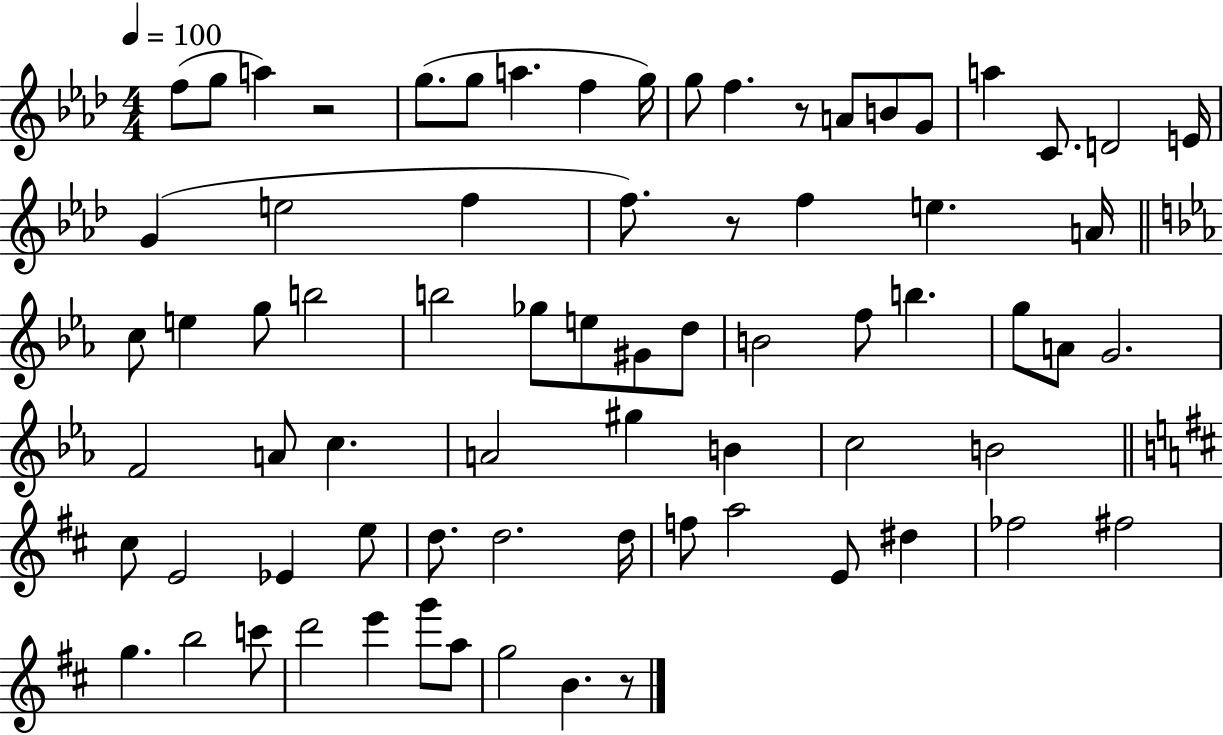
{
  \clef treble
  \numericTimeSignature
  \time 4/4
  \key aes \major
  \tempo 4 = 100
  f''8( g''8 a''4) r2 | g''8.( g''8 a''4. f''4 g''16) | g''8 f''4. r8 a'8 b'8 g'8 | a''4 c'8. d'2 e'16 | \break g'4( e''2 f''4 | f''8.) r8 f''4 e''4. a'16 | \bar "||" \break \key ees \major c''8 e''4 g''8 b''2 | b''2 ges''8 e''8 gis'8 d''8 | b'2 f''8 b''4. | g''8 a'8 g'2. | \break f'2 a'8 c''4. | a'2 gis''4 b'4 | c''2 b'2 | \bar "||" \break \key d \major cis''8 e'2 ees'4 e''8 | d''8. d''2. d''16 | f''8 a''2 e'8 dis''4 | fes''2 fis''2 | \break g''4. b''2 c'''8 | d'''2 e'''4 g'''8 a''8 | g''2 b'4. r8 | \bar "|."
}